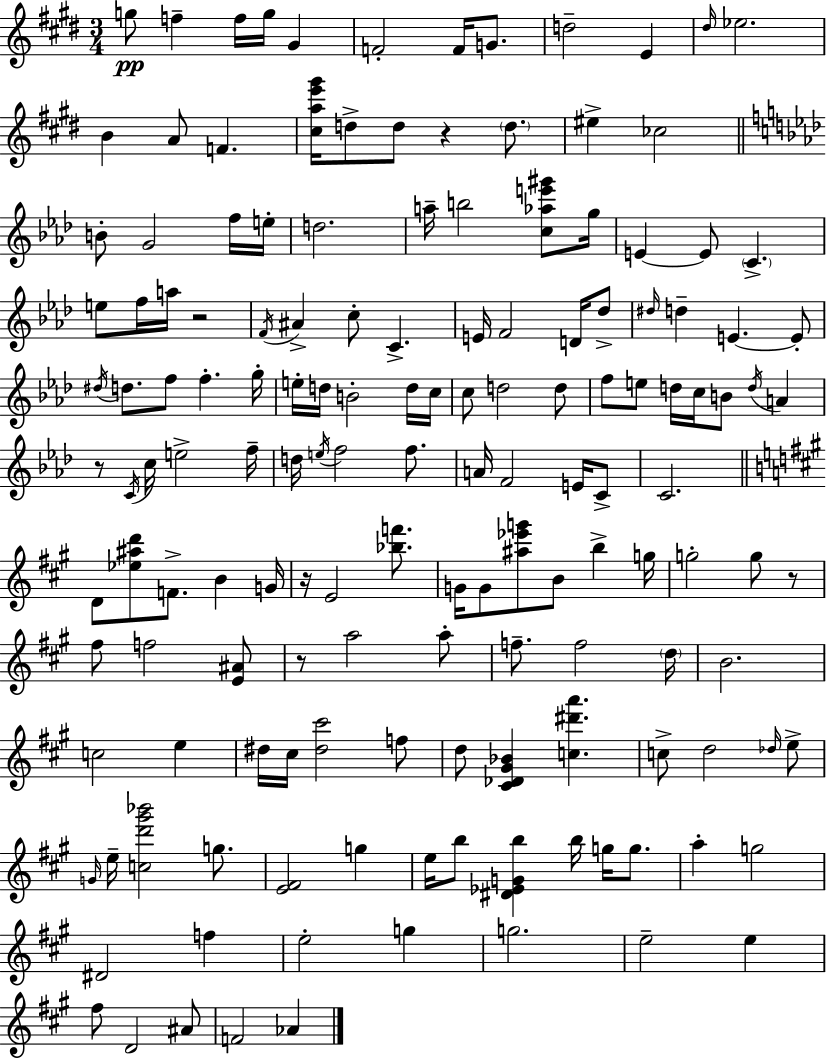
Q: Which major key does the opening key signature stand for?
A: E major